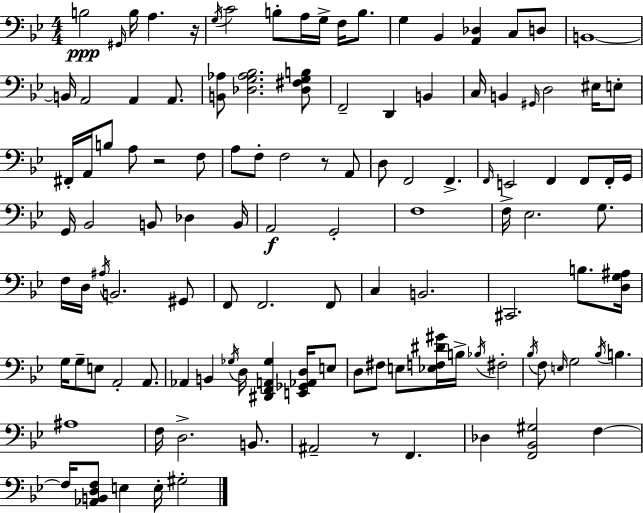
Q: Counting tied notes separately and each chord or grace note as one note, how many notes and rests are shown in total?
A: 118